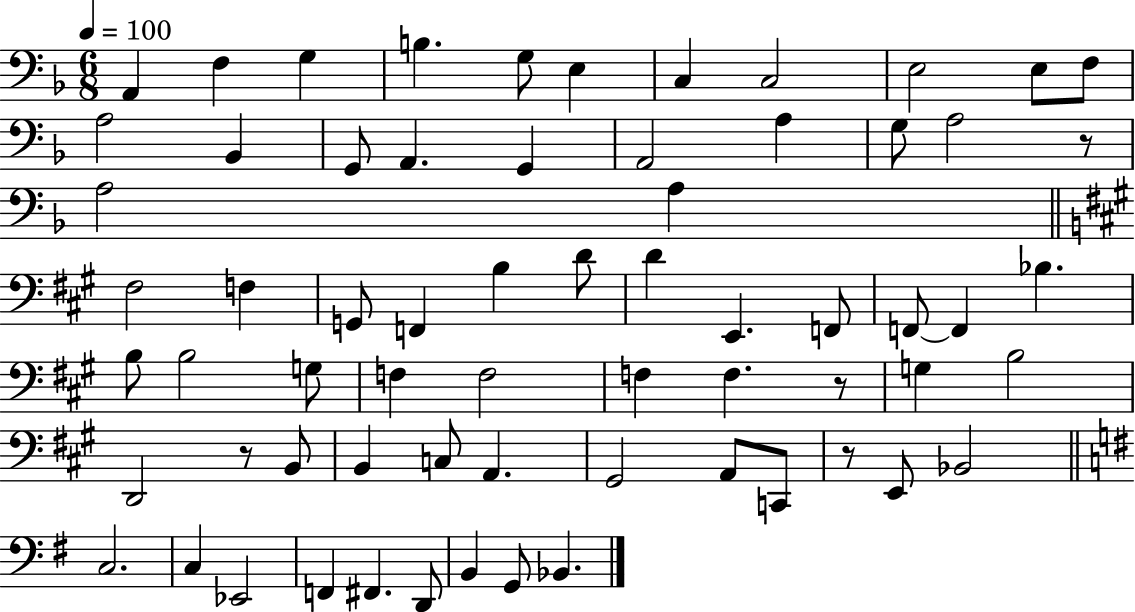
{
  \clef bass
  \numericTimeSignature
  \time 6/8
  \key f \major
  \tempo 4 = 100
  a,4 f4 g4 | b4. g8 e4 | c4 c2 | e2 e8 f8 | \break a2 bes,4 | g,8 a,4. g,4 | a,2 a4 | g8 a2 r8 | \break a2 a4 | \bar "||" \break \key a \major fis2 f4 | g,8 f,4 b4 d'8 | d'4 e,4. f,8 | f,8~ f,4 bes4. | \break b8 b2 g8 | f4 f2 | f4 f4. r8 | g4 b2 | \break d,2 r8 b,8 | b,4 c8 a,4. | gis,2 a,8 c,8 | r8 e,8 bes,2 | \break \bar "||" \break \key g \major c2. | c4 ees,2 | f,4 fis,4. d,8 | b,4 g,8 bes,4. | \break \bar "|."
}